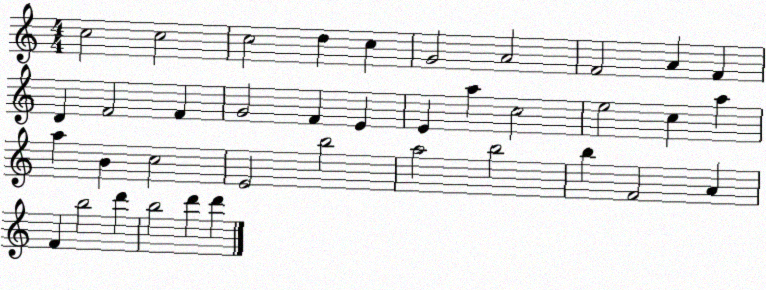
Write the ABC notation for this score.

X:1
T:
M:4/4
L:1/8
K:C
c4 c4 | c4 d2 c2 | G4 A4 | F4 A2 F2 |
D2 F4 F2 | G4 F2 E2 | E2 a2 c4 | e4 c2 a2 |
a2 B2 c4 | E4 b4 | a4 b4 | b2 F4 A2 |
F2 b4 d'2 | b4 d'2 d'2 |]